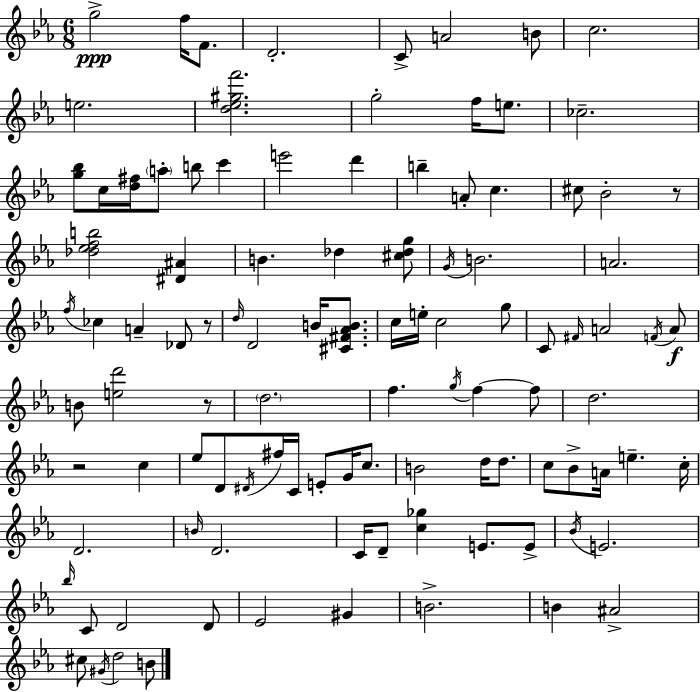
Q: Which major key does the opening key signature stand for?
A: Eb major